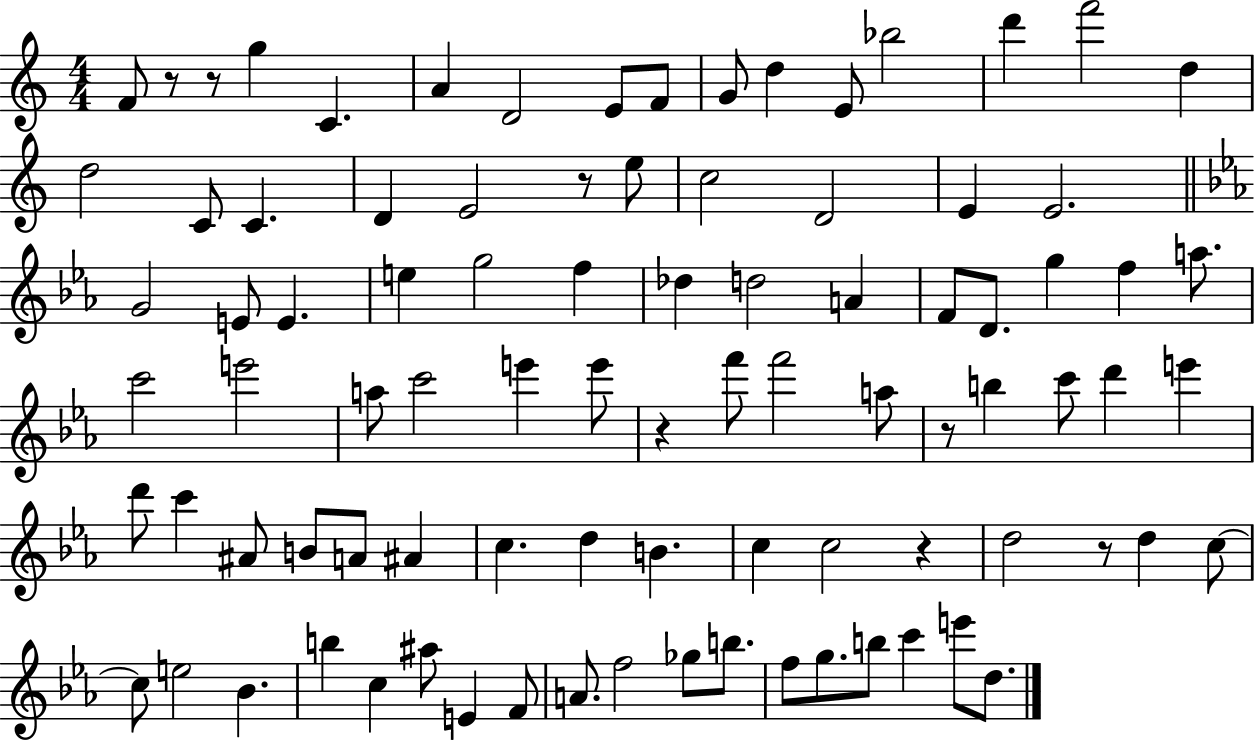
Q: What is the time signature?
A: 4/4